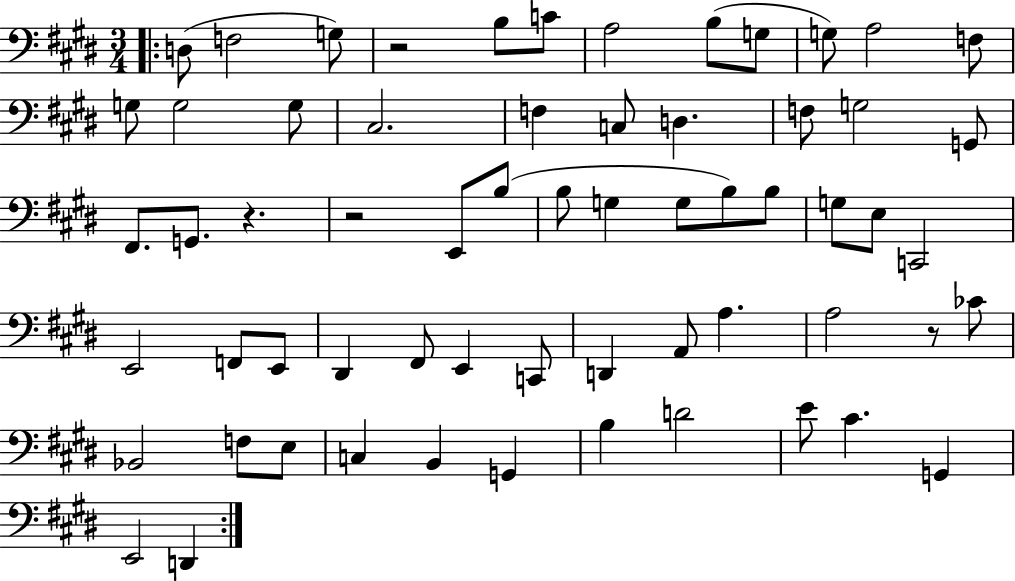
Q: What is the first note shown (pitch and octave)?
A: D3